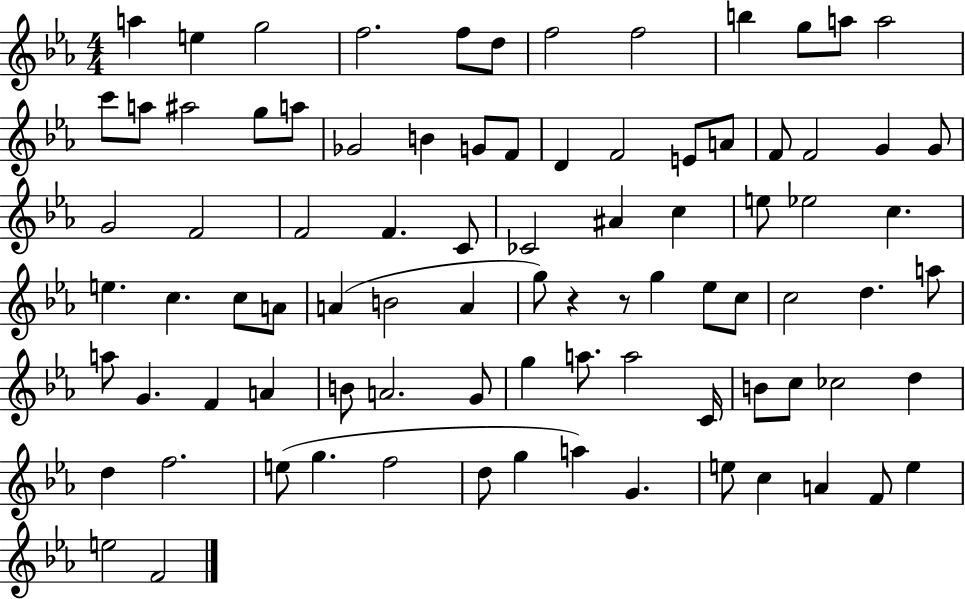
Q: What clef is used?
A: treble